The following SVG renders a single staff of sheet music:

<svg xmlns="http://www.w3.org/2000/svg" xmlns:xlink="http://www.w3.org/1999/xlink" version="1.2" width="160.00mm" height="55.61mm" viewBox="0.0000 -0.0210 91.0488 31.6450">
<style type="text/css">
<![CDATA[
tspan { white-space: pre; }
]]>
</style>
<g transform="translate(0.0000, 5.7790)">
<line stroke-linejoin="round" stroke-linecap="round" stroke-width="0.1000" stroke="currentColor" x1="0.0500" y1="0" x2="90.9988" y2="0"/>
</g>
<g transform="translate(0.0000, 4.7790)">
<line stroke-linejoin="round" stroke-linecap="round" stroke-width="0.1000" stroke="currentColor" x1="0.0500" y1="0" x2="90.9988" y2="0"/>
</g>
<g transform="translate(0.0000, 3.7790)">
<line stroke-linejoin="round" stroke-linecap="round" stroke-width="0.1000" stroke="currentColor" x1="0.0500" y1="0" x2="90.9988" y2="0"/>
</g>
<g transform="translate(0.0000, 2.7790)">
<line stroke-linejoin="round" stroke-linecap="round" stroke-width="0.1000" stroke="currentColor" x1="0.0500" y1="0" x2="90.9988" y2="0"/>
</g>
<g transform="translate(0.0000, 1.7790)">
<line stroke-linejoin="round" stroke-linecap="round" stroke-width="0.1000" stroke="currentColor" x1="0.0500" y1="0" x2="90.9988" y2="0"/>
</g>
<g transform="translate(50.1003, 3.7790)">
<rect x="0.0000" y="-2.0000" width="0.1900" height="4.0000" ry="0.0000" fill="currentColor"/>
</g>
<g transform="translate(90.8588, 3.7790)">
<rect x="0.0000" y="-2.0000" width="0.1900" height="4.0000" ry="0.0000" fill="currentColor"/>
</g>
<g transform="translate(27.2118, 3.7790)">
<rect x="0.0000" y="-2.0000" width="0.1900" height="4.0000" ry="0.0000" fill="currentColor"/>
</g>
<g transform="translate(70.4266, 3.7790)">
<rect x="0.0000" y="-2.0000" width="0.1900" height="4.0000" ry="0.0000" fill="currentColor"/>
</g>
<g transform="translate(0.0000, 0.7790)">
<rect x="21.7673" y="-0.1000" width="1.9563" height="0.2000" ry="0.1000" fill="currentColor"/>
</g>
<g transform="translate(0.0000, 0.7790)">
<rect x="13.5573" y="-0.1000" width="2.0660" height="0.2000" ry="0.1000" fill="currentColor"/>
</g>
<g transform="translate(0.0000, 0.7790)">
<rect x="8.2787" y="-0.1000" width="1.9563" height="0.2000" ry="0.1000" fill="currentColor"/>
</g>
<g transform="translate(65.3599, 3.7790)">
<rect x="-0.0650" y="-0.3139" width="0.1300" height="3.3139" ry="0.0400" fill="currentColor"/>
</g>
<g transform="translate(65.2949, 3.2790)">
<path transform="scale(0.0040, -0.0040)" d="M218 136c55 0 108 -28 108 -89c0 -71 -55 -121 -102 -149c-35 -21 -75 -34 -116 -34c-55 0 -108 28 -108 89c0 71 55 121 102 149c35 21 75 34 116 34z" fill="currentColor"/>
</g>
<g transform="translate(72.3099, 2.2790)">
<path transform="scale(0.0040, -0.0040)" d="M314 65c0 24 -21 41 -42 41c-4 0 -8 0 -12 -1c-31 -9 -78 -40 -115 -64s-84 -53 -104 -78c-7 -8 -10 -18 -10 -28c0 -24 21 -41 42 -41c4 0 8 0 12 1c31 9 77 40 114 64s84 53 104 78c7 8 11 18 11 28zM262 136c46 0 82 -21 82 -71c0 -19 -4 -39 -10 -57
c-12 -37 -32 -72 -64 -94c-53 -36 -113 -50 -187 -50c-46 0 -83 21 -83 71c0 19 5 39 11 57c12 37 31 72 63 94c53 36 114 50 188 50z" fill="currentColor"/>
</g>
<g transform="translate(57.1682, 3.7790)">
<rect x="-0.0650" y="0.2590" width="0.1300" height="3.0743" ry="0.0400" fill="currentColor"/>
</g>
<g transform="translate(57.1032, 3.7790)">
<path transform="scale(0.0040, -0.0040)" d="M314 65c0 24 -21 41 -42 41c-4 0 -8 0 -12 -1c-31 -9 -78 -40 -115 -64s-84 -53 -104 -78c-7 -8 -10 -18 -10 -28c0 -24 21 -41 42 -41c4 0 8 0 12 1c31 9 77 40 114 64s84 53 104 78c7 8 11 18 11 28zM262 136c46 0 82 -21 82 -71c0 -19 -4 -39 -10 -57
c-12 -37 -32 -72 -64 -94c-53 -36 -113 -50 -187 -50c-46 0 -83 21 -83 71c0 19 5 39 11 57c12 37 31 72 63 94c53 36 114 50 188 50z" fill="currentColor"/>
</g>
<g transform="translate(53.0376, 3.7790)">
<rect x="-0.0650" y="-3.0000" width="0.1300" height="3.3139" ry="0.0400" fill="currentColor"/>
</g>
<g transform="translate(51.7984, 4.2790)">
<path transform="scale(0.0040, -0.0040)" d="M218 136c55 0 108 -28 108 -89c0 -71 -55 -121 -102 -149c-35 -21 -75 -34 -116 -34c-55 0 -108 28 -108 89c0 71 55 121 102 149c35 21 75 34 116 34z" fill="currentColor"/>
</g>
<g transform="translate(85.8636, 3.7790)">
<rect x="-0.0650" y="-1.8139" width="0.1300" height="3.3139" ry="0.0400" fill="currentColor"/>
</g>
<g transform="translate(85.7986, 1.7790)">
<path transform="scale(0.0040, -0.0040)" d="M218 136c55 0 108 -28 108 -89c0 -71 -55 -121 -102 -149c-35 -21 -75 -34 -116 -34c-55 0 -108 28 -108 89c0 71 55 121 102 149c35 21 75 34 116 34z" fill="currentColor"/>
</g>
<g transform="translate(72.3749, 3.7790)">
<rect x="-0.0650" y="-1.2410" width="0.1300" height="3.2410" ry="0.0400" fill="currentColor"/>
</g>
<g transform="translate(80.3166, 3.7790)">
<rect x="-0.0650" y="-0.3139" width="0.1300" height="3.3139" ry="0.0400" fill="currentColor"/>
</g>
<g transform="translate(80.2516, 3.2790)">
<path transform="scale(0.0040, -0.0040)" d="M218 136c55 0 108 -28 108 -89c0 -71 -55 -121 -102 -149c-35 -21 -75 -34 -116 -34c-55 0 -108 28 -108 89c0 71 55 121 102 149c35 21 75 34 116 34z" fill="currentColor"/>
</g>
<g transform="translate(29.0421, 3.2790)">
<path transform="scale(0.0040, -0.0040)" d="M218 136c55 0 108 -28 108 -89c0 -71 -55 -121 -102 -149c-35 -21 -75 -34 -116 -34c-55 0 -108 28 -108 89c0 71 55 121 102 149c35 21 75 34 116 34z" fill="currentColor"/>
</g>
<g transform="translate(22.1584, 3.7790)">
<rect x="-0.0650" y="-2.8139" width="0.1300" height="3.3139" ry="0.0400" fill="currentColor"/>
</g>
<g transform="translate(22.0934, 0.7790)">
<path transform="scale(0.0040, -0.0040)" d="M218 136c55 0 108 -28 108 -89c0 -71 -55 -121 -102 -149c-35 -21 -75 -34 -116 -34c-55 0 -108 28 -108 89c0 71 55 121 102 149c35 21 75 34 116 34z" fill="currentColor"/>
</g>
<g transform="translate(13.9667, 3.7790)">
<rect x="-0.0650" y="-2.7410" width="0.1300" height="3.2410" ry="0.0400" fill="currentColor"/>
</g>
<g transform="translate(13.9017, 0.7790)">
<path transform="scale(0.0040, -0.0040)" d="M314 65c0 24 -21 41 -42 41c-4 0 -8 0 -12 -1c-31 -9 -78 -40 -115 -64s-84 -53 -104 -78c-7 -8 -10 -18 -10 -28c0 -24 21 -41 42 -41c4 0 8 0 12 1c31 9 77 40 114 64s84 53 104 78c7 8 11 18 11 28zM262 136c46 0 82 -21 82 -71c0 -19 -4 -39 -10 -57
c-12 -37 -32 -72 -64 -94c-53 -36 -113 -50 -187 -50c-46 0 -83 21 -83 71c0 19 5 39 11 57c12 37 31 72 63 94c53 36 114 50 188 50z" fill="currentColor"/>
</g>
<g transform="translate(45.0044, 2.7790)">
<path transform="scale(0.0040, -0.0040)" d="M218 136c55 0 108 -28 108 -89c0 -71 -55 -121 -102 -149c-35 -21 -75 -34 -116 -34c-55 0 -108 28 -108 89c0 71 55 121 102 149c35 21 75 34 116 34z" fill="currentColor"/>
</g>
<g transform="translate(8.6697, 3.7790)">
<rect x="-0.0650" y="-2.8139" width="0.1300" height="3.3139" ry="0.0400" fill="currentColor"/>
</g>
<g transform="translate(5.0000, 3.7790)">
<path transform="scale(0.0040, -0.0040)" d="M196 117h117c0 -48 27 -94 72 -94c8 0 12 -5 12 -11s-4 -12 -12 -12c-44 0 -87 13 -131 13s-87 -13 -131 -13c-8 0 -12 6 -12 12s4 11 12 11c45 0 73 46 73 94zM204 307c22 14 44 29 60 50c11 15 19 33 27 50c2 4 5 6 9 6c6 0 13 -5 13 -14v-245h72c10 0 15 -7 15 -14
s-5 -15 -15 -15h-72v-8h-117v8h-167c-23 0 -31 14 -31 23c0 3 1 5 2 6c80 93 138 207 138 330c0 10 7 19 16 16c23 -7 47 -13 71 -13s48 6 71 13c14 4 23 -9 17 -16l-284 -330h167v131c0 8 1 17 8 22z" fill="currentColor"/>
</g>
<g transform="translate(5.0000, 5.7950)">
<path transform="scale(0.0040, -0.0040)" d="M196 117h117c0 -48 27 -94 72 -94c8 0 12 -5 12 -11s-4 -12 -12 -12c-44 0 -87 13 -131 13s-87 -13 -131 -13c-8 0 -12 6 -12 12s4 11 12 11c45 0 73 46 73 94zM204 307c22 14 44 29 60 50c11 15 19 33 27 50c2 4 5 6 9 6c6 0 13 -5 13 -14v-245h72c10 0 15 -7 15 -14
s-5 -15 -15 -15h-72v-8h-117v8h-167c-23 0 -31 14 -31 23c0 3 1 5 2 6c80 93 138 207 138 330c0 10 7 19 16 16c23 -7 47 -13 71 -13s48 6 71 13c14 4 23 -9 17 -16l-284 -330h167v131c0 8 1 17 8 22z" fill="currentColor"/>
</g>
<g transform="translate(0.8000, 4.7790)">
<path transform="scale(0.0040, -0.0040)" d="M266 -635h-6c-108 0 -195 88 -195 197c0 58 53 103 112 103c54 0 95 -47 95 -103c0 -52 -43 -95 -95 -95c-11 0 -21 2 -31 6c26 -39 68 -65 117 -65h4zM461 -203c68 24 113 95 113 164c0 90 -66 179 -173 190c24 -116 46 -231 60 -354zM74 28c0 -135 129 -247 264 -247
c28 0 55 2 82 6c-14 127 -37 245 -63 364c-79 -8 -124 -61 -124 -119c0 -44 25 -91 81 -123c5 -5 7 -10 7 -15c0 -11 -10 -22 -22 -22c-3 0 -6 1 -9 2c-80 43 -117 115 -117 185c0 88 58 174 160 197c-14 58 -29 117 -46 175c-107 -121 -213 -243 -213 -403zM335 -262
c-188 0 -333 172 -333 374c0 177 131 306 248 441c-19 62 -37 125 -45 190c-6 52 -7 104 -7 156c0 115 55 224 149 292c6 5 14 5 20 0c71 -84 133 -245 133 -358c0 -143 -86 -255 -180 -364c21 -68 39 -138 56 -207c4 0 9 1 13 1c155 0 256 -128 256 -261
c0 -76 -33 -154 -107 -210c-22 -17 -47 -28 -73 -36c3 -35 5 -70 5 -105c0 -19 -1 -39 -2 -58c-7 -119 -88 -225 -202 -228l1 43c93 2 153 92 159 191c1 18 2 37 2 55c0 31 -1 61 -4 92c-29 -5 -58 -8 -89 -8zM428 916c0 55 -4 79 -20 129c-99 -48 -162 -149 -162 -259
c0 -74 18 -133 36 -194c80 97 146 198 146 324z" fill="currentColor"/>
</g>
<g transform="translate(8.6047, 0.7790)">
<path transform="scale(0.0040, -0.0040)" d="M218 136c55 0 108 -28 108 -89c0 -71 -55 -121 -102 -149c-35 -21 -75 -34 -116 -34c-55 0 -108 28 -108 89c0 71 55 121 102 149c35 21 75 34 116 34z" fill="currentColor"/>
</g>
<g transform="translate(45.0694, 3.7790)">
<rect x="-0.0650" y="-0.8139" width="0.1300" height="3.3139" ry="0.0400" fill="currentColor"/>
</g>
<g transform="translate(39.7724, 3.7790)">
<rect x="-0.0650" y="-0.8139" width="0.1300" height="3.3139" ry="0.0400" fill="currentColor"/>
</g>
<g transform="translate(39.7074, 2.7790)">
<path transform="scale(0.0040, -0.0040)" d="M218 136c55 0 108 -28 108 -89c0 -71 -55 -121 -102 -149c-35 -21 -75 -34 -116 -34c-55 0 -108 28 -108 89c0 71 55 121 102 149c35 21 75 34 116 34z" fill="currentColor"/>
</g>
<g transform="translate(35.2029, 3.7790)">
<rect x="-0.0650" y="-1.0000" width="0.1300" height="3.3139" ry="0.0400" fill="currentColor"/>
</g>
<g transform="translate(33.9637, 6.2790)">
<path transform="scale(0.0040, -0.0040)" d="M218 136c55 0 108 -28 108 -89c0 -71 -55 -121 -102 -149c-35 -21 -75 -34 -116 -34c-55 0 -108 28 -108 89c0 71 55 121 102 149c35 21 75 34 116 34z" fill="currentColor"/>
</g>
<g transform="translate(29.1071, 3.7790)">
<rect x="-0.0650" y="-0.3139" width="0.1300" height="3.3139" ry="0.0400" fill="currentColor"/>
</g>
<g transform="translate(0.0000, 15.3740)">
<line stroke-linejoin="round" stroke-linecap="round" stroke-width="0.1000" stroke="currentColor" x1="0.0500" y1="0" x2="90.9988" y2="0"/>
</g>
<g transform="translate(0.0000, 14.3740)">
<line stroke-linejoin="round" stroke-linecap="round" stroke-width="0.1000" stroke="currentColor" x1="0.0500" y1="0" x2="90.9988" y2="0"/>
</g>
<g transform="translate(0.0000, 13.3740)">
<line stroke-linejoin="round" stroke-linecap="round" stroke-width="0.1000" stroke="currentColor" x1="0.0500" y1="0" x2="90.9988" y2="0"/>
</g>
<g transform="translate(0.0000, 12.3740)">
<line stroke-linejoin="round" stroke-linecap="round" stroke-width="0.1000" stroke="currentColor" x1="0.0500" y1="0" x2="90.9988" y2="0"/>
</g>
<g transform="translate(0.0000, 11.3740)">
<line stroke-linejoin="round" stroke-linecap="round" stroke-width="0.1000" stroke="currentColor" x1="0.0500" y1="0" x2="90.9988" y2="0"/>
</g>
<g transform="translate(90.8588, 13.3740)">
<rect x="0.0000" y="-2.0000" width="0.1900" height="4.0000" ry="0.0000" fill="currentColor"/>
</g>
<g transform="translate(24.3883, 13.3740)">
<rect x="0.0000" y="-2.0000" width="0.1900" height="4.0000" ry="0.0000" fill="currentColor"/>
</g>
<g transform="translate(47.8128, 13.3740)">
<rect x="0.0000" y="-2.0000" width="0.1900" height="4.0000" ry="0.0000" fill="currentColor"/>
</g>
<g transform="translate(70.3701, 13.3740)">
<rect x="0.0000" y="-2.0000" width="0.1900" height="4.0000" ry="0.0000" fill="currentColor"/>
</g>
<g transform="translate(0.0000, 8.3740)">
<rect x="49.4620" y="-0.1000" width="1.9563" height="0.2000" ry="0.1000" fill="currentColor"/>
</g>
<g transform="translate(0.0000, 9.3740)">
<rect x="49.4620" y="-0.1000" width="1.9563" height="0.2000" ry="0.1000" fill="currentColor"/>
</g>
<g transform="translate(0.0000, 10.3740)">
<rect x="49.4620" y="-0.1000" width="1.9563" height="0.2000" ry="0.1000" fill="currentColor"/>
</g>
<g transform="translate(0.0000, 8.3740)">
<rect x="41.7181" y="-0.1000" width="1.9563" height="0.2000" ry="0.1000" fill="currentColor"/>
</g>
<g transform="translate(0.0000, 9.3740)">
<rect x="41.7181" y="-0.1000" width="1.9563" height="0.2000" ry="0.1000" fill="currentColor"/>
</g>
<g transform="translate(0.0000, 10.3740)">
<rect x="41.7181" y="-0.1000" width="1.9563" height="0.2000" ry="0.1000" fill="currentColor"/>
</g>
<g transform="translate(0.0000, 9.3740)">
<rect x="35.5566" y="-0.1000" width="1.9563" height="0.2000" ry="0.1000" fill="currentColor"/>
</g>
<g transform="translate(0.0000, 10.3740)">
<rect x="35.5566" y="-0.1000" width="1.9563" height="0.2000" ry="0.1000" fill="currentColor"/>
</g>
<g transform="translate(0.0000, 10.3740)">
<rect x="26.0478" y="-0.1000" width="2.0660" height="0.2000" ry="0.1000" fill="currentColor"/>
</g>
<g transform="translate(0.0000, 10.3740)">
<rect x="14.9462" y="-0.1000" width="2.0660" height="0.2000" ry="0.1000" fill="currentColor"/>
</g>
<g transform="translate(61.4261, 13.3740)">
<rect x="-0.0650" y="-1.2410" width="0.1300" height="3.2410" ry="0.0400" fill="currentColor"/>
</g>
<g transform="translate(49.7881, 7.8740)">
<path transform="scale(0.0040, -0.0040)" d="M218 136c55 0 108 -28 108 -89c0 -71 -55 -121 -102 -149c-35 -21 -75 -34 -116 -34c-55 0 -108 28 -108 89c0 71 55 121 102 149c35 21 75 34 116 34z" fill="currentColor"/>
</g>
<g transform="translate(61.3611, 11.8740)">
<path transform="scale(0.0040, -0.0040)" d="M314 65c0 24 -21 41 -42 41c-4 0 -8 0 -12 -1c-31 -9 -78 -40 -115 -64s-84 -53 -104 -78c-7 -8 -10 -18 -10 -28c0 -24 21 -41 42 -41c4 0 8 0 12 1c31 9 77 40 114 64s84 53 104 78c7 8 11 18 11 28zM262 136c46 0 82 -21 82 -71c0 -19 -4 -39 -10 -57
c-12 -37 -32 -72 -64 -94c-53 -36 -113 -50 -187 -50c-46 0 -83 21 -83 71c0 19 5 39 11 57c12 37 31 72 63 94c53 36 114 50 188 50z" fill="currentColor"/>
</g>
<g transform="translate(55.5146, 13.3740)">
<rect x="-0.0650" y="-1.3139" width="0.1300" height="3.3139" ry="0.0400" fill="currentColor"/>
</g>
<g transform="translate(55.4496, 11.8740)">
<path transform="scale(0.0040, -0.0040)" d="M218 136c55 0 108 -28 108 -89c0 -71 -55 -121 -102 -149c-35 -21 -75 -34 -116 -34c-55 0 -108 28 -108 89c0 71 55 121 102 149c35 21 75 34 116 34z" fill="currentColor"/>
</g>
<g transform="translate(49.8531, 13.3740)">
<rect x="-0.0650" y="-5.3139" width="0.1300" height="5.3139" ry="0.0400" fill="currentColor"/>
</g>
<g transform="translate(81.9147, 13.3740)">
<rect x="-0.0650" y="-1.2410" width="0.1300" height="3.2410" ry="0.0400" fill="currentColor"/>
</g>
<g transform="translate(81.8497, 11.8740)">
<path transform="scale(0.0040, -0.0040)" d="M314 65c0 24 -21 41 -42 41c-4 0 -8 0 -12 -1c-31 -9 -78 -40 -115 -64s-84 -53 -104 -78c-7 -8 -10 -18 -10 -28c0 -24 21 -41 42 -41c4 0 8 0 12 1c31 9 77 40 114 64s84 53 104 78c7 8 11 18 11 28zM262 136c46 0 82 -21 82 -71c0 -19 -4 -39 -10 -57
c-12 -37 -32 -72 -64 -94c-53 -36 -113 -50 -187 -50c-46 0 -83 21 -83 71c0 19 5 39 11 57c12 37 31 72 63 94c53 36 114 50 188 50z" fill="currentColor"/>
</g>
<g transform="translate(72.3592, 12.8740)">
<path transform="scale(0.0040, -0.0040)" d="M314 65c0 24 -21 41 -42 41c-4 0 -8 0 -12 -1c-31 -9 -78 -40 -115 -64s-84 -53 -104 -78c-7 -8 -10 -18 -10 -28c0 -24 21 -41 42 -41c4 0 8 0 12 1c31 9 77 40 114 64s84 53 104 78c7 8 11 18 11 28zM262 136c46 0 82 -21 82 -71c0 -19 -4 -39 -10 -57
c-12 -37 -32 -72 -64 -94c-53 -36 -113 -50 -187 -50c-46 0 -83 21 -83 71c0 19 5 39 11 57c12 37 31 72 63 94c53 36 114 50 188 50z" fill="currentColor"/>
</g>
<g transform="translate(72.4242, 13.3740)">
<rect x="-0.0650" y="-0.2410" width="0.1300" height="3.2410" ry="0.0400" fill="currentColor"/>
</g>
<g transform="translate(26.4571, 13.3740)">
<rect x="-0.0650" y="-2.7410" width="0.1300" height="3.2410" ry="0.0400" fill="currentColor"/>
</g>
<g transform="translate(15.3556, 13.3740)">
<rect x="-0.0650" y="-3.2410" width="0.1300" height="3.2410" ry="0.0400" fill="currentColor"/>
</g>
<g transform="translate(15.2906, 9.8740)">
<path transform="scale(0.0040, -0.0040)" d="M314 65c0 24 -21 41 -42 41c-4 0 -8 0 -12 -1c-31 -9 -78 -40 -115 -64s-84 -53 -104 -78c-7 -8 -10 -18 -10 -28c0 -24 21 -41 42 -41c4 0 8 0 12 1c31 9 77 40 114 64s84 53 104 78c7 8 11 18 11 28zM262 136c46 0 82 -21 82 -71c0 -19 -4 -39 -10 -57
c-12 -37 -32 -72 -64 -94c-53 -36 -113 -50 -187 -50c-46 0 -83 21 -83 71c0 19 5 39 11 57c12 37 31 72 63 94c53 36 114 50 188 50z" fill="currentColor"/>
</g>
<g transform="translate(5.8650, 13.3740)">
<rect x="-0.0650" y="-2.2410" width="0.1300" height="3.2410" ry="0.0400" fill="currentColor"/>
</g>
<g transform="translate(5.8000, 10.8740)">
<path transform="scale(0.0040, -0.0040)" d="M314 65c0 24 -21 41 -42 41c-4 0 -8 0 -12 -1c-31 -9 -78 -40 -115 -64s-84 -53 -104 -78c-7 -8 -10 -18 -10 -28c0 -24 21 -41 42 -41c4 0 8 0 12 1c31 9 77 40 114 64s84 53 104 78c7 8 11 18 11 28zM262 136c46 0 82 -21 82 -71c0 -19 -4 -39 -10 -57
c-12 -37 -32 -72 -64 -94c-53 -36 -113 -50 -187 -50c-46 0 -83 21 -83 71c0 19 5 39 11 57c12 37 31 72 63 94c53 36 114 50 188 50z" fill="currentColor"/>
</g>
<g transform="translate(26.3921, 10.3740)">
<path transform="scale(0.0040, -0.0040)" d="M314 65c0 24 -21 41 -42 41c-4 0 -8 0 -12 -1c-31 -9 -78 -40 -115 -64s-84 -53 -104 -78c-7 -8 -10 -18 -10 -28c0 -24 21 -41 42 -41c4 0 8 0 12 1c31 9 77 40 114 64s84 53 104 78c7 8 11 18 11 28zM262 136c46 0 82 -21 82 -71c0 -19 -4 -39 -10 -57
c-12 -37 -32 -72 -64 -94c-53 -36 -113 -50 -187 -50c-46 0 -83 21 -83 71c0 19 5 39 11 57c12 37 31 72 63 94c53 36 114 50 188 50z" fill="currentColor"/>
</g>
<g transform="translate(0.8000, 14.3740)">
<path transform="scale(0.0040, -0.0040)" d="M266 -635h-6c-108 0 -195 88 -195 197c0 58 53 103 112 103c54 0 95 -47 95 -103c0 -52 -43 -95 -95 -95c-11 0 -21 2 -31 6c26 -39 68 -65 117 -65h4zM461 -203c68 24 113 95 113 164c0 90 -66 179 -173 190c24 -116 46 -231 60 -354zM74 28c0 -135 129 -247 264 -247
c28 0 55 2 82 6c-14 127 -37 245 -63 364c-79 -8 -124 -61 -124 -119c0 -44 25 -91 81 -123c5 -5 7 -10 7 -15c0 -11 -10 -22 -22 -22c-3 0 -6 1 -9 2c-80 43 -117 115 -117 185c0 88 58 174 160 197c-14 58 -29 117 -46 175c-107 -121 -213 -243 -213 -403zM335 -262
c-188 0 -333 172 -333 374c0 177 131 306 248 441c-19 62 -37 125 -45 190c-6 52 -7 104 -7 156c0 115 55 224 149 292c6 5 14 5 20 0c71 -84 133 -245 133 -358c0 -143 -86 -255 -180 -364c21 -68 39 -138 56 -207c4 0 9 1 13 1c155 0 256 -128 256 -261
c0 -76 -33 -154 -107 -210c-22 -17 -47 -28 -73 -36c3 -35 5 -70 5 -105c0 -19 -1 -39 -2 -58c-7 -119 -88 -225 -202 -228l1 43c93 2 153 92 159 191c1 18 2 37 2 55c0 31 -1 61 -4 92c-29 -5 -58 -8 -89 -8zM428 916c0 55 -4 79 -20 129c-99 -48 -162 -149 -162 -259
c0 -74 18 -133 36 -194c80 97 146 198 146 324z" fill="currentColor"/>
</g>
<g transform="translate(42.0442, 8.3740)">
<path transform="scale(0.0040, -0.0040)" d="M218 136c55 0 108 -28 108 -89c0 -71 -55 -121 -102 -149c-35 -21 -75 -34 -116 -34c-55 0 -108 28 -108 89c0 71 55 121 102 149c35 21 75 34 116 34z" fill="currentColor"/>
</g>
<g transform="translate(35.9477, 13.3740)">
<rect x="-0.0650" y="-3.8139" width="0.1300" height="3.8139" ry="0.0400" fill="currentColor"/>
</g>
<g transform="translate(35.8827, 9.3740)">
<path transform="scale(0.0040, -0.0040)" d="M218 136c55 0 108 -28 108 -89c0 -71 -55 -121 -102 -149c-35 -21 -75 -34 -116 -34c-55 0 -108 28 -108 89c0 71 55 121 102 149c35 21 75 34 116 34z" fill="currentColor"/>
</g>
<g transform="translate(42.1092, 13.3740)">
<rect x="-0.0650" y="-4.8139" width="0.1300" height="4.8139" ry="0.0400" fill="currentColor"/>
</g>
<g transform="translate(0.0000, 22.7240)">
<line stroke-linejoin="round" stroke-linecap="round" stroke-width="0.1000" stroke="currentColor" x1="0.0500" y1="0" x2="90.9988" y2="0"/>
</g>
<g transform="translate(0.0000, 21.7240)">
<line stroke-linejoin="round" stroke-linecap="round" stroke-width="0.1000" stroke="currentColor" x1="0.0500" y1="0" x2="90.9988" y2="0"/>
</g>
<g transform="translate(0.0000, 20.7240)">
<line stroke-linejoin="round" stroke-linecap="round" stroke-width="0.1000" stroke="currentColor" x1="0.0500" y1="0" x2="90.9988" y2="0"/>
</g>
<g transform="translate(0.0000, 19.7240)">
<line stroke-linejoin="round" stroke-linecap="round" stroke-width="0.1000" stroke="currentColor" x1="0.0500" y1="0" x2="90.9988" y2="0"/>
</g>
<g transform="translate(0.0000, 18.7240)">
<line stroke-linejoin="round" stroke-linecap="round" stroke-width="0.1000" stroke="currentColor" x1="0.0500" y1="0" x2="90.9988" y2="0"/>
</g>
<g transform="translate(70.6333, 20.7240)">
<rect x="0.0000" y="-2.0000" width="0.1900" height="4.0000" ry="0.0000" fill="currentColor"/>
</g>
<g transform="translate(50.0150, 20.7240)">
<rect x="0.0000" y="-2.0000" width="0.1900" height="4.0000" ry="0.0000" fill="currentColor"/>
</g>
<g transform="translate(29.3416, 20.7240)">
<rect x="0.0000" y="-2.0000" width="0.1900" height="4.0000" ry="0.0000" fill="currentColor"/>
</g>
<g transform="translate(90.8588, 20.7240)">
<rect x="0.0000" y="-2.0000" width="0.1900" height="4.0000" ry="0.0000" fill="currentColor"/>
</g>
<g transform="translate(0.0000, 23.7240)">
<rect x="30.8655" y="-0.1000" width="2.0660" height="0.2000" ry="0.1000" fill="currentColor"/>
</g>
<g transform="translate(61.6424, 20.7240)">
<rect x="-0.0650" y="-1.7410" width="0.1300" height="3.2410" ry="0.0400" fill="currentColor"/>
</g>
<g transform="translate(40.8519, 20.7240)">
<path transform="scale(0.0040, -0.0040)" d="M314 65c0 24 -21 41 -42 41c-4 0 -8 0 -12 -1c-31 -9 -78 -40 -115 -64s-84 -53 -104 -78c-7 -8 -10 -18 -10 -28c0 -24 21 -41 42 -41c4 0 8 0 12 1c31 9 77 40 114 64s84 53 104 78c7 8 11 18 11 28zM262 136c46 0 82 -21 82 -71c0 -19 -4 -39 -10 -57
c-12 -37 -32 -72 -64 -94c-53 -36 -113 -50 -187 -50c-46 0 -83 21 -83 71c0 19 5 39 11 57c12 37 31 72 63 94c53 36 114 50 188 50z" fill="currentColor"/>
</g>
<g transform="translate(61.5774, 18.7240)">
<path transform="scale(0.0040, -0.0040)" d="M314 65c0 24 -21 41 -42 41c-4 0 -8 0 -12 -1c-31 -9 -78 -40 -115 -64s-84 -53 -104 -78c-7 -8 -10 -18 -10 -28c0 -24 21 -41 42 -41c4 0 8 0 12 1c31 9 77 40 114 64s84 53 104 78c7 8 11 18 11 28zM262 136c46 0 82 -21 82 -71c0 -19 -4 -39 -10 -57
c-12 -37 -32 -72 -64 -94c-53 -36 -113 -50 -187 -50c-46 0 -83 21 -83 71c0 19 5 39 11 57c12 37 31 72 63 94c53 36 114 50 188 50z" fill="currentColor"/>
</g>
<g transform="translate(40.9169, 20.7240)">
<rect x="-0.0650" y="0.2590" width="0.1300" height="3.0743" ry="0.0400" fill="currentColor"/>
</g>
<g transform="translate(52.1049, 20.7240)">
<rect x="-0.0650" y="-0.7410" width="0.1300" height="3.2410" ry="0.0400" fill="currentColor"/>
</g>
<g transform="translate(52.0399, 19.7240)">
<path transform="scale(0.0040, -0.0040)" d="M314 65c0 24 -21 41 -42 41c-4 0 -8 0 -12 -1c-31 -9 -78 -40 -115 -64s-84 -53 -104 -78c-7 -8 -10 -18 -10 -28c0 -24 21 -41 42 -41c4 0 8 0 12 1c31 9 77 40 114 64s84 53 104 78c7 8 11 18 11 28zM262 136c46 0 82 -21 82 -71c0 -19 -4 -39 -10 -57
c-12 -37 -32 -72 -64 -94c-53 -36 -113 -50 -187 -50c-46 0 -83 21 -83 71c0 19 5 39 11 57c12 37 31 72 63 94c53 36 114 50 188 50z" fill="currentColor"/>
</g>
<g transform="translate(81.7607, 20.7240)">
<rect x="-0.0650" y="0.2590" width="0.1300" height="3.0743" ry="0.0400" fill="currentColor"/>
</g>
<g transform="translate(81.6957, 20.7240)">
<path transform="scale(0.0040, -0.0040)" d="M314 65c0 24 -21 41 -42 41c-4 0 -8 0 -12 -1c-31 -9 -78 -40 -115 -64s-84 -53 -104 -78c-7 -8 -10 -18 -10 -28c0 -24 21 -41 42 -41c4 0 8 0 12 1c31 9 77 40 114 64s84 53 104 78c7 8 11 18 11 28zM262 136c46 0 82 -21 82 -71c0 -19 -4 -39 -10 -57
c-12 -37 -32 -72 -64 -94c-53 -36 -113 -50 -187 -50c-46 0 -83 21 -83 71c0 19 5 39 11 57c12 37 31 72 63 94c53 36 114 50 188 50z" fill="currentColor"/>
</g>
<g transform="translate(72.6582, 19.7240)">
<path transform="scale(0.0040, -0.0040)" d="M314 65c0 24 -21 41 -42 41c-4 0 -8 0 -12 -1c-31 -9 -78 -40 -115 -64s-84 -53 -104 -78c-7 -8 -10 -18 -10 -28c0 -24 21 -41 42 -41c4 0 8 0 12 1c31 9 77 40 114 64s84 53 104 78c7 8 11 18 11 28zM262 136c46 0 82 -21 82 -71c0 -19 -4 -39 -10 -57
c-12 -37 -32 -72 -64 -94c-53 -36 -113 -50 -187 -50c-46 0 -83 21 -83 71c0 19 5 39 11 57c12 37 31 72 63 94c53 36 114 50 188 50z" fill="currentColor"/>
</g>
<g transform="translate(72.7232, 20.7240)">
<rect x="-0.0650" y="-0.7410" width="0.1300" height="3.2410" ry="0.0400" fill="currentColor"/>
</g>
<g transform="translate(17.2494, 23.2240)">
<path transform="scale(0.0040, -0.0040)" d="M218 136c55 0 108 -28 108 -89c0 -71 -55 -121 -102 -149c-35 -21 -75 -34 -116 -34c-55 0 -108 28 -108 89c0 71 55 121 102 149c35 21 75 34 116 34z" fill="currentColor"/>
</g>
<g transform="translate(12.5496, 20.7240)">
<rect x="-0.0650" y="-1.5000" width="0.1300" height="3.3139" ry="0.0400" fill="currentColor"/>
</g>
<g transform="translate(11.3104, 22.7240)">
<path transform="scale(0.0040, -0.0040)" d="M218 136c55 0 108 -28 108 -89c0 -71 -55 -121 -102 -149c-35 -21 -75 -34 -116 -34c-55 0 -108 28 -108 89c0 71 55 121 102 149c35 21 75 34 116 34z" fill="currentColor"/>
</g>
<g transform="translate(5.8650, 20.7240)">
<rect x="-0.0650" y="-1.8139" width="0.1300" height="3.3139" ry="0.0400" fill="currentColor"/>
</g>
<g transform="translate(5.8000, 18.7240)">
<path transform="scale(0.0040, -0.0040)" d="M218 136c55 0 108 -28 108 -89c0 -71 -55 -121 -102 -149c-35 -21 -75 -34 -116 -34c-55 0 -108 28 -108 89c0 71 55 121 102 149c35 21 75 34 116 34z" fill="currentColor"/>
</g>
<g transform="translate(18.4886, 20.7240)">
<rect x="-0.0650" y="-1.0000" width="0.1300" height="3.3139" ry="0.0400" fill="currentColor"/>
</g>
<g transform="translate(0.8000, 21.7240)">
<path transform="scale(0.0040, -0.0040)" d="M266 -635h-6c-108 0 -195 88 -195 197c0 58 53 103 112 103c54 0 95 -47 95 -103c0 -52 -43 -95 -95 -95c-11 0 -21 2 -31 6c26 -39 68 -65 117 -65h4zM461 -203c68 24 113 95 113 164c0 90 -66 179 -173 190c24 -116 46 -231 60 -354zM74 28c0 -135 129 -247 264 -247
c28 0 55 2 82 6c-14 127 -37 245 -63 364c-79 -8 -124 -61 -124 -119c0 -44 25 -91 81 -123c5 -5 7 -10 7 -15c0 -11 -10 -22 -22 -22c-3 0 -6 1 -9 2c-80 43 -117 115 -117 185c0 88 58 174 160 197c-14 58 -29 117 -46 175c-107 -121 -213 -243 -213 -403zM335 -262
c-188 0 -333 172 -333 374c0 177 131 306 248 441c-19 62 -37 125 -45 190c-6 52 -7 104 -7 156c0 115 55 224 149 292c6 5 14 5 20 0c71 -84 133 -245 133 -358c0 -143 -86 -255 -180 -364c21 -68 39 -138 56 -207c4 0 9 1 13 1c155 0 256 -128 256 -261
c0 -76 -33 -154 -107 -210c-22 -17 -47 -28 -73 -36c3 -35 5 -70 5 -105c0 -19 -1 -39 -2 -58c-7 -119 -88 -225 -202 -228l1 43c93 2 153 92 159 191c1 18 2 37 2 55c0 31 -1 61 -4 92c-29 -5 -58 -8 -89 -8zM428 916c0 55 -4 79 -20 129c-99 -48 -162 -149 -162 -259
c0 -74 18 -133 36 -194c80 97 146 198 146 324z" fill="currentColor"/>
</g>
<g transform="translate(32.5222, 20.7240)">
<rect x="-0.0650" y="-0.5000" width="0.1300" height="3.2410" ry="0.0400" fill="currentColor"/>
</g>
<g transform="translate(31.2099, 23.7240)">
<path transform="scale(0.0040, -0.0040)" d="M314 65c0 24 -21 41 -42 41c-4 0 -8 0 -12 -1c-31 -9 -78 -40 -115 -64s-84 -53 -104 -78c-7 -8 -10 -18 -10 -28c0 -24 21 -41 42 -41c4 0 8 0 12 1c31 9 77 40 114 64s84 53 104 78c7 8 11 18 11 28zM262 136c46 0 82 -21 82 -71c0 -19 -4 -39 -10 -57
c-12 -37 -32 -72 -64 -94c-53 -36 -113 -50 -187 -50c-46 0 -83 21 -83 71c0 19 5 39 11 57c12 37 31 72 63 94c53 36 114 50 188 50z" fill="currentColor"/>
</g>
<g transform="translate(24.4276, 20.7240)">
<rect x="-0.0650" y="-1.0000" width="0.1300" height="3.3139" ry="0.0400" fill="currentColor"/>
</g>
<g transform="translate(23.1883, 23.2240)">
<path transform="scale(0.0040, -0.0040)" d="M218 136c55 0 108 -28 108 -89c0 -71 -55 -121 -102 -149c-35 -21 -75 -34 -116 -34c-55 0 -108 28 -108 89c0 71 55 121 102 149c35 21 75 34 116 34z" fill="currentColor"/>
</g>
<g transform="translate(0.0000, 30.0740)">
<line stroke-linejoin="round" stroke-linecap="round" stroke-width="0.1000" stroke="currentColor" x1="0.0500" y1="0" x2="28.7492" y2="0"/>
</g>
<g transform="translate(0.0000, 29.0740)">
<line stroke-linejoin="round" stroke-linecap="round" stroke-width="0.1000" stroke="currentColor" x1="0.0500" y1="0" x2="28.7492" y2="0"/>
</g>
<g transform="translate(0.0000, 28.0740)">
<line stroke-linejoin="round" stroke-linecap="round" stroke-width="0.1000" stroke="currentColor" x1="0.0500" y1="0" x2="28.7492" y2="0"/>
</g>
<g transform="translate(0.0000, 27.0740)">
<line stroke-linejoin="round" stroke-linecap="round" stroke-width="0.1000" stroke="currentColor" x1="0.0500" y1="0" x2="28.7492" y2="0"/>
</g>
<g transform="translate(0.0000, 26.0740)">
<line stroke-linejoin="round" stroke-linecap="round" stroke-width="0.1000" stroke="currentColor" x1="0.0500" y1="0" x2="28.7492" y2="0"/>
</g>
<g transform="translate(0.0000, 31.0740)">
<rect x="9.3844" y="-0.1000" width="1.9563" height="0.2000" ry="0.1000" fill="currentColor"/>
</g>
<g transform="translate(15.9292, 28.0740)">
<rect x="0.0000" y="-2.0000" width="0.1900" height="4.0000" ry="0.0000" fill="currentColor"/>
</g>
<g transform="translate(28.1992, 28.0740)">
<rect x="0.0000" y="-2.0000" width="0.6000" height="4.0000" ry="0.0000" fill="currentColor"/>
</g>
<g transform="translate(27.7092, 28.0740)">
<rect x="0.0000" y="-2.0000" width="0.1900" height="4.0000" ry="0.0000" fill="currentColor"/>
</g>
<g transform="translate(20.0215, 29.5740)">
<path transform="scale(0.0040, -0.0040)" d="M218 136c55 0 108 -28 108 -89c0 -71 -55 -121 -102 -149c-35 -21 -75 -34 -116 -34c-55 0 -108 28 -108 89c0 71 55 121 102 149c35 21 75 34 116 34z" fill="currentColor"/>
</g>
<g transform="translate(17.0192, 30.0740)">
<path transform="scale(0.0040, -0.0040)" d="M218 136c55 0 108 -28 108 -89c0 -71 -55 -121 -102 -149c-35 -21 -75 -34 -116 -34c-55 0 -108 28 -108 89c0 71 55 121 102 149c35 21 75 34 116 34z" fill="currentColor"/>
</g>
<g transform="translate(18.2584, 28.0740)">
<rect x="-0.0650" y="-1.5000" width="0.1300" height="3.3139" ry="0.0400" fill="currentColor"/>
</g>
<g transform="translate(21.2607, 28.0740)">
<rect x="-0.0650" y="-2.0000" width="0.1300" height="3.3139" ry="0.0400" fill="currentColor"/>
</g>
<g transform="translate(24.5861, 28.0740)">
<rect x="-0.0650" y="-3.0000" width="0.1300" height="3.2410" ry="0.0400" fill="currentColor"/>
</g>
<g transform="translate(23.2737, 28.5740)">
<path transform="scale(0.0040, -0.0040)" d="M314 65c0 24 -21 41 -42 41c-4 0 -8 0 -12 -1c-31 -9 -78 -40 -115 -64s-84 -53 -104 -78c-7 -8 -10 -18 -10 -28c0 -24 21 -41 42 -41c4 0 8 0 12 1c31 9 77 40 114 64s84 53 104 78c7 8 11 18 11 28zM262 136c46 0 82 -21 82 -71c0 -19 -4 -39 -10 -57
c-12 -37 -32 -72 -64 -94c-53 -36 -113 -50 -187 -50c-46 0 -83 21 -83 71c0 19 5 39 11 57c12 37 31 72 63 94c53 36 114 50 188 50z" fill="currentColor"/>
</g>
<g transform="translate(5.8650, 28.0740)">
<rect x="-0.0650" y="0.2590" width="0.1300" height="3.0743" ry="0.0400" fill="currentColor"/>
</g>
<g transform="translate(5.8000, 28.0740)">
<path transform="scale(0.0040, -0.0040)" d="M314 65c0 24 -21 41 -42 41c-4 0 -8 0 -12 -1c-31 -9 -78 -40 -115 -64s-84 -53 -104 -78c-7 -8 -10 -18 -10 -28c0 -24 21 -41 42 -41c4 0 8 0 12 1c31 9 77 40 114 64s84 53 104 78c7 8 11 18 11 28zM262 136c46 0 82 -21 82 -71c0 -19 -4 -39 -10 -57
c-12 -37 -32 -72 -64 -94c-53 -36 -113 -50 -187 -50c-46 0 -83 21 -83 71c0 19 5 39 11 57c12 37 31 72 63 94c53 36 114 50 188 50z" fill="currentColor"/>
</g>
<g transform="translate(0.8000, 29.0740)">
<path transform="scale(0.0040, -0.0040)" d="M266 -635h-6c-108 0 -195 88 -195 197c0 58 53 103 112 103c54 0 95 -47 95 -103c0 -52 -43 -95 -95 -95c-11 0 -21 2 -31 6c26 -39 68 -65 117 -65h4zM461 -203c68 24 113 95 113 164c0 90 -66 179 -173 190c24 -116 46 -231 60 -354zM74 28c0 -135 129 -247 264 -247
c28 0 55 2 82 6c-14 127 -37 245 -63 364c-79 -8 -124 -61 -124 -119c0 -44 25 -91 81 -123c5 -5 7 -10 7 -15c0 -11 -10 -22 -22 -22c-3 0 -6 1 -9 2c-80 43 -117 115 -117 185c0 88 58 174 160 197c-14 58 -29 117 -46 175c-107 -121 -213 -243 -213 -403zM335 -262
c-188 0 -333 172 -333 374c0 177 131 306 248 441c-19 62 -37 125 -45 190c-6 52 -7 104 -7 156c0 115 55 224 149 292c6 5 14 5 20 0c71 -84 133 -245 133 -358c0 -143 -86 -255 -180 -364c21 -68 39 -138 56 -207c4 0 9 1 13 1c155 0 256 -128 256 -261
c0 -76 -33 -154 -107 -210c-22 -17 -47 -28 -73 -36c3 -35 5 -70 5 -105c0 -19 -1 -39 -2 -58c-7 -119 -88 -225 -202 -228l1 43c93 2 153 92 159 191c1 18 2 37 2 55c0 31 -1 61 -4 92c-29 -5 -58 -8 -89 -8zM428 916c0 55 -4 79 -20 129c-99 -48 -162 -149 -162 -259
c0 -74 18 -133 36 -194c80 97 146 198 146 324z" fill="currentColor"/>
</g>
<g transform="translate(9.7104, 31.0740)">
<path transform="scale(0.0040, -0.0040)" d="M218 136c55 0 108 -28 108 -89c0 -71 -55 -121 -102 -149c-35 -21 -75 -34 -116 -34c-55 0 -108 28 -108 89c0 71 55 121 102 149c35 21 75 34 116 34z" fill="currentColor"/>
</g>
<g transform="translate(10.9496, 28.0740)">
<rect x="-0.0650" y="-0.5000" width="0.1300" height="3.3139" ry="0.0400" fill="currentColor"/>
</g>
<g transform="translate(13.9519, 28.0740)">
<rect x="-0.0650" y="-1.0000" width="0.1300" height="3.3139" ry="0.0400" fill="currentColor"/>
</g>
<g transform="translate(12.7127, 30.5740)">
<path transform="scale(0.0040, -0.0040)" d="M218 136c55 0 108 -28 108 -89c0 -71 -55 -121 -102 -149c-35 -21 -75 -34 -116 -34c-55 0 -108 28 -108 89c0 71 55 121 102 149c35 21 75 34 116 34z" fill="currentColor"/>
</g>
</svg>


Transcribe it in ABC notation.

X:1
T:
M:4/4
L:1/8
K:C
a2 a4 a2 | c2 D2 d2 d2 | A2 B4 c2 | e4 c2 f2 |
g4 b4 | a4 c'2 e'2 | f'2 e2 e4 | c4 e4 |
f2 E2 D2 D2 | C4 B4 | d4 f4 | d4 B4 |
B4 C2 D2 | E2 F2 A4 |]